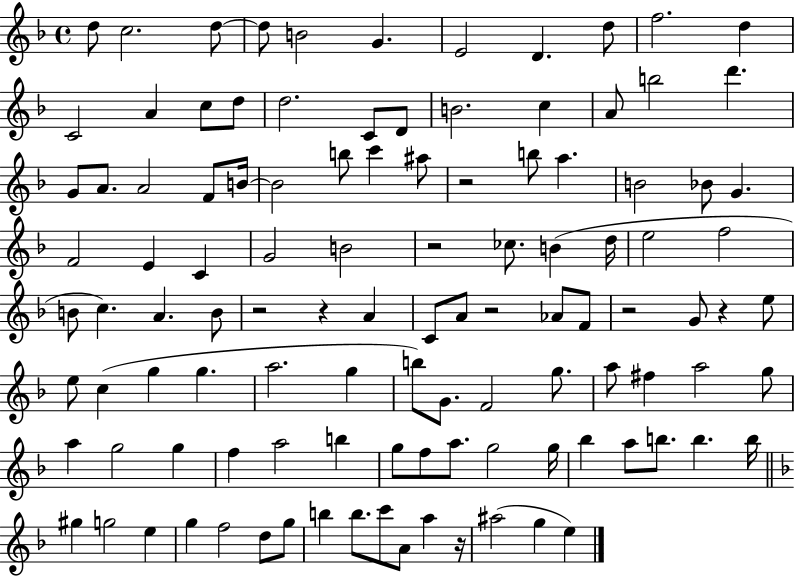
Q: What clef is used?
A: treble